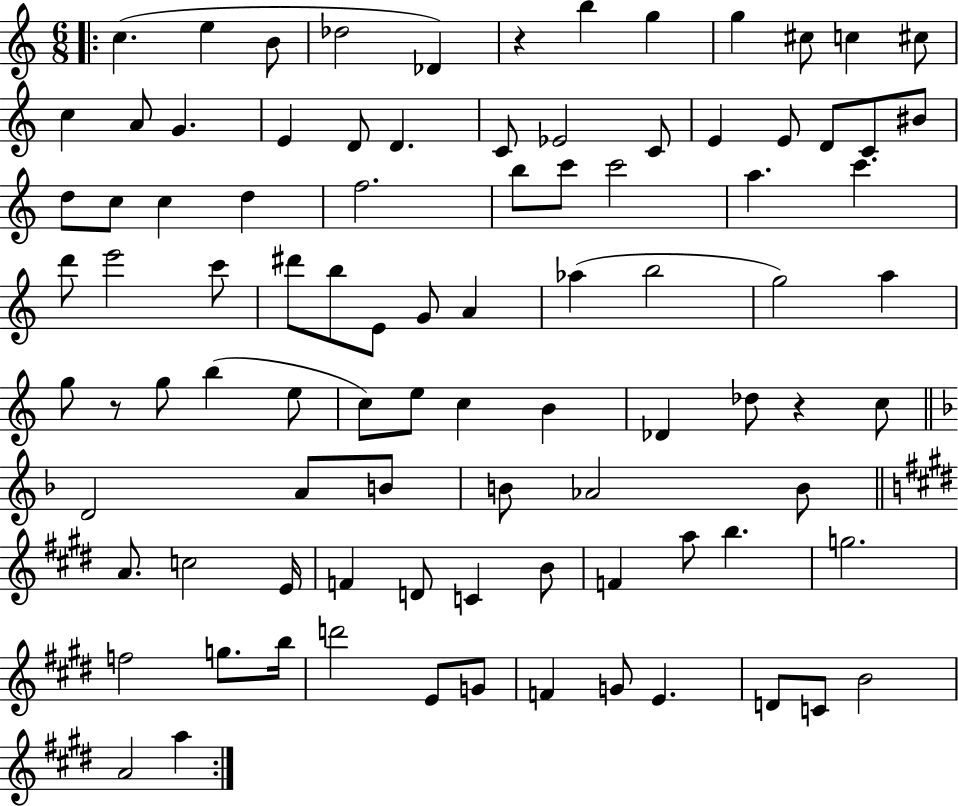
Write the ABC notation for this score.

X:1
T:
M:6/8
L:1/8
K:C
|: (c3 e2 B | _d4 _D2) | z2 b2 g2 | g2 ^c =c2 ^c |
c2 A G3 | E2 D D3 | C _E4 C | E2 E D C ^B |
d c c2 d2 | f6 | b c' c'4 | a3 c'3 |
d' e'4 c' | ^d' b E G A2 | (_a2 b4 | g4) a2 |
g z g (b2 e | c) e c2 B2 | _D2 _d z2 c ||
K:Dm
D4 A =B | =B _A4 =B ||
K:E
A3/2 =c4 E/2 | =F2 =D =C2 B | =F2 a b3 | =g6 |
=f4 =g3/2 b/2 | =d'4 E =G | =F2 =G E3 | =D =C B4 |
A4 a2 :|